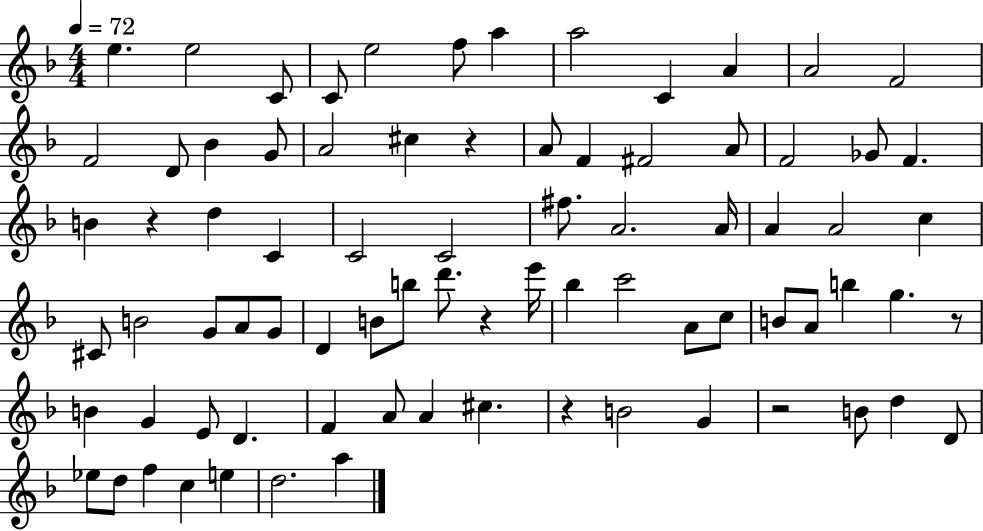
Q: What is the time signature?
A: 4/4